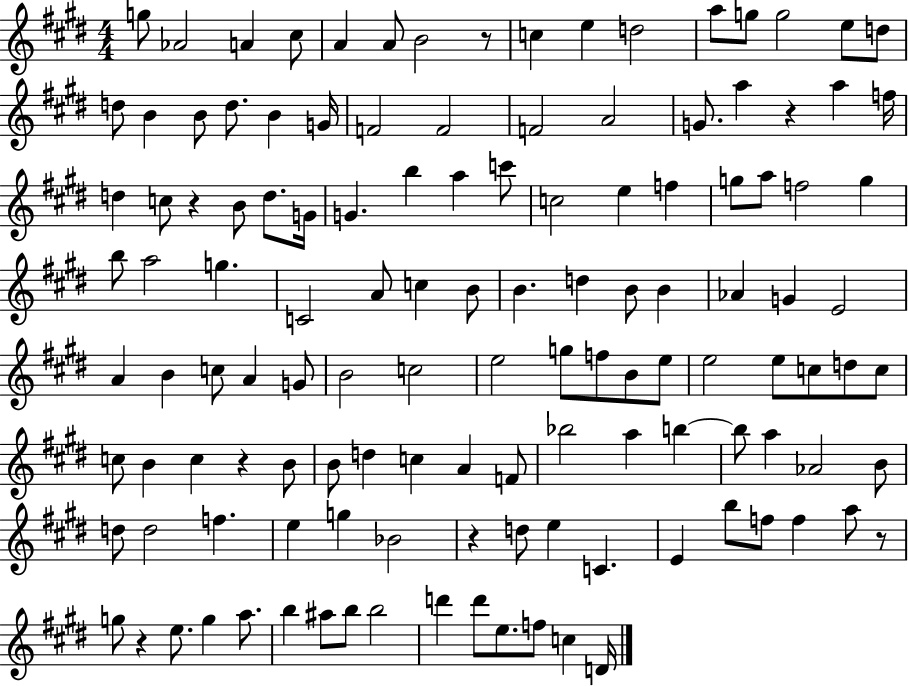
X:1
T:
M:4/4
L:1/8
K:E
=g _A4 =A2 c | A2 A B4 z | =c2 e2 =d4 | a =g =g4 e =d |
=d B2 B =d3/2 B2 =G/2 | =F4 =F4 | =F4 A4 | =G3/2 a2 z2 a2 =f/2 |
=d2 =c z2 B =d3/2 =G/2 | =G3 b2 a2 =c' | =c4 e2 =f2 | =g a =f4 =g2 |
b a4 =g3 | =C4 A =c2 B | B3 =d2 B B2 | _A2 =G2 E4 |
A2 B2 =c A2 =G | B4 =c4 | e4 =g =f B e | e4 e =c =d =c |
=c B2 =c2 z2 B | B =d2 =c2 A2 =F | _b4 a2 =b2- | b a2 _A4 B |
=d =d4 =f3 | e2 =g2 _B4 | z2 =d e2 =C3 | E2 b =f =f2 a z |
=g z2 e3/2 =g2 a3/2 | b2 ^a b b4 | =d'2 =d' e3/2 =f =c2 =D/2 |]